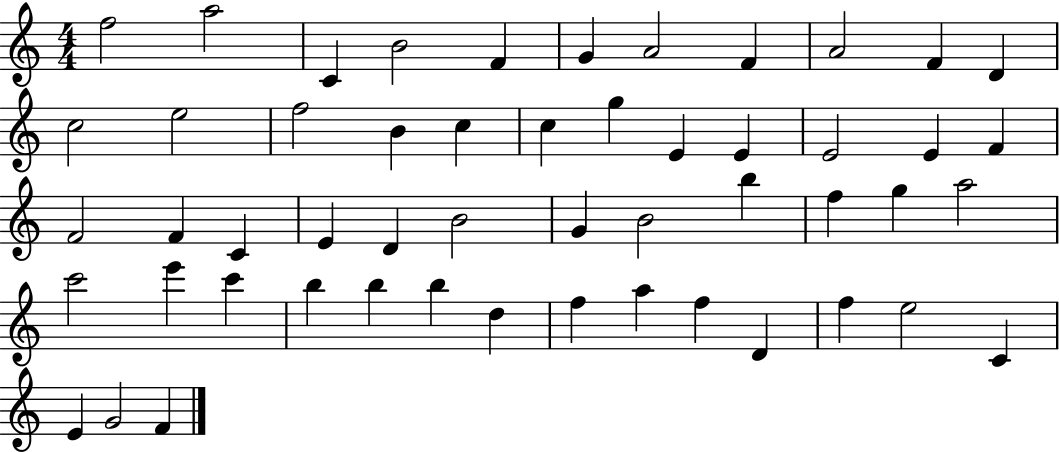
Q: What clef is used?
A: treble